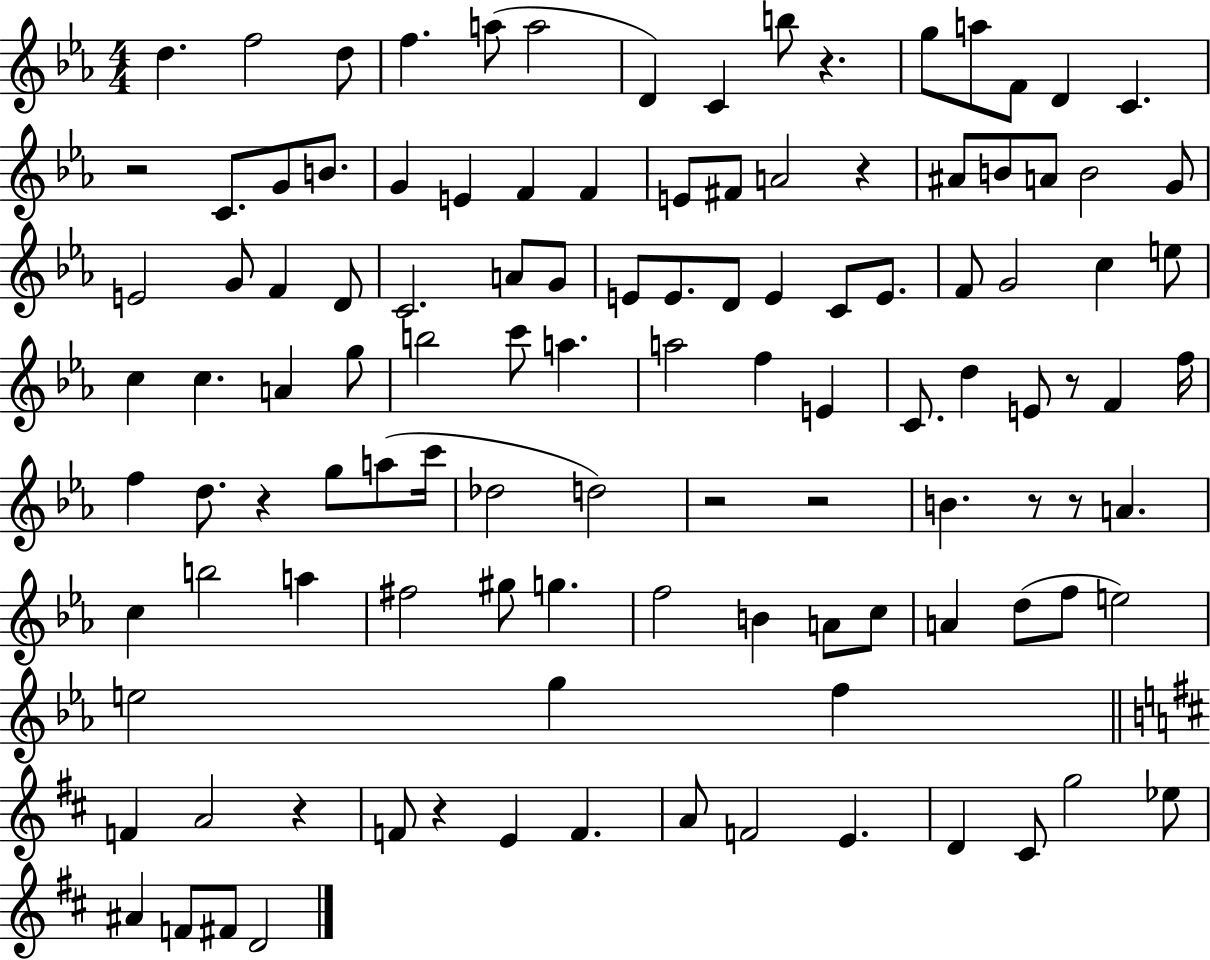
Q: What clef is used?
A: treble